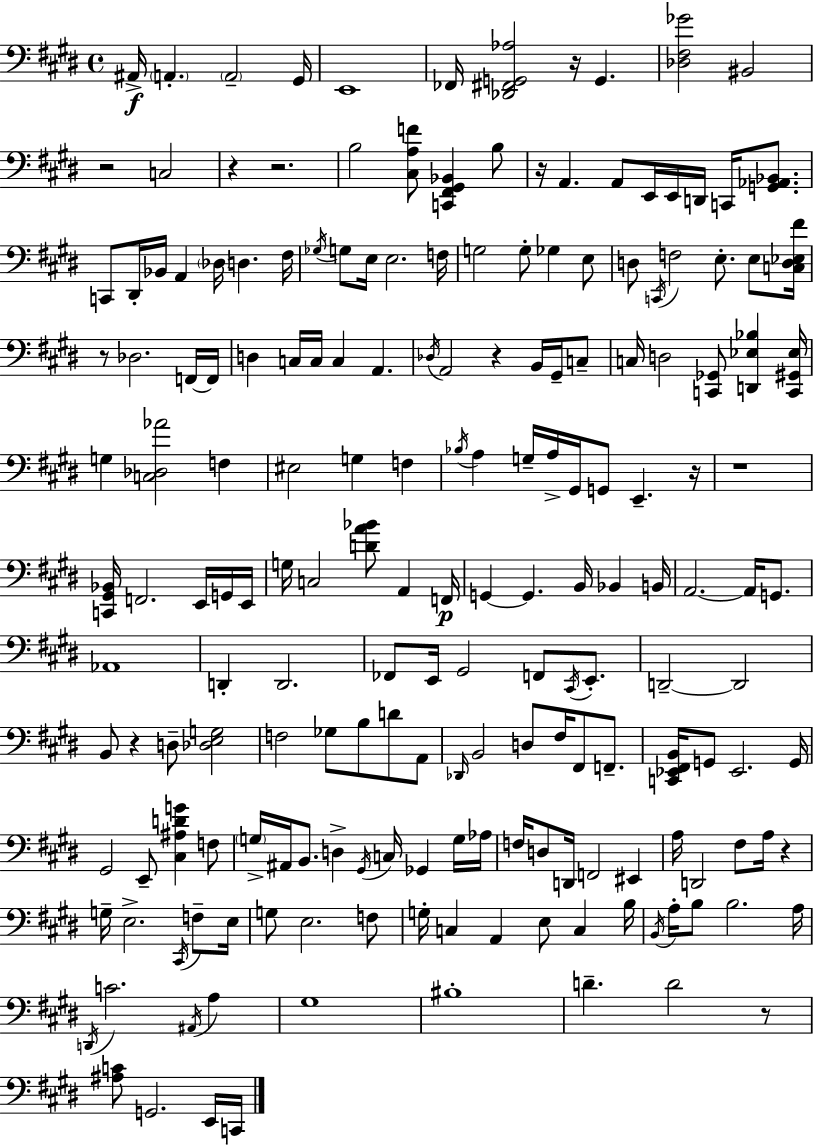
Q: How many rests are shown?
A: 12